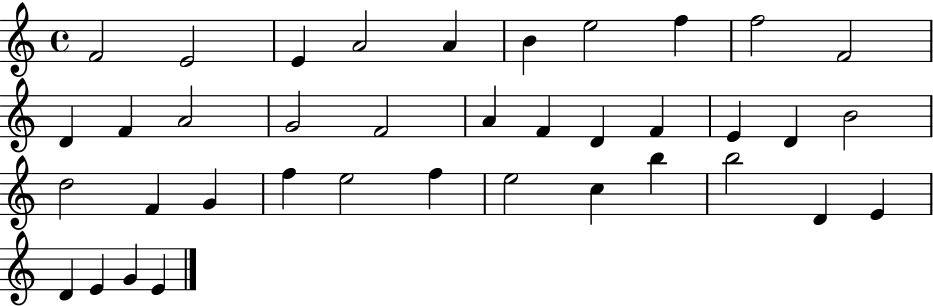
{
  \clef treble
  \time 4/4
  \defaultTimeSignature
  \key c \major
  f'2 e'2 | e'4 a'2 a'4 | b'4 e''2 f''4 | f''2 f'2 | \break d'4 f'4 a'2 | g'2 f'2 | a'4 f'4 d'4 f'4 | e'4 d'4 b'2 | \break d''2 f'4 g'4 | f''4 e''2 f''4 | e''2 c''4 b''4 | b''2 d'4 e'4 | \break d'4 e'4 g'4 e'4 | \bar "|."
}